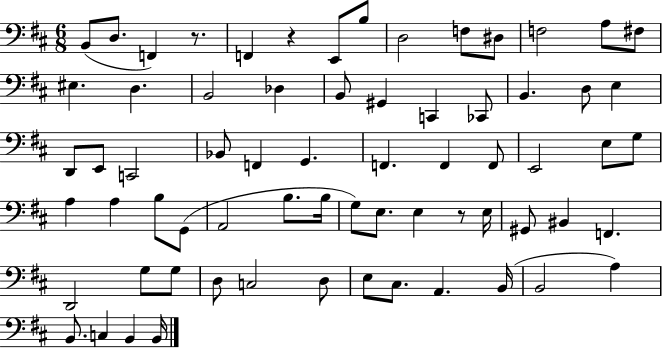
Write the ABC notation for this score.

X:1
T:
M:6/8
L:1/8
K:D clef=bass
(B,, D,3/2 =F,,2) z3/2 | =F,,2 z2 E,, B, | D,4 =F, ^D, | =F,4 A, ^F, |
^E,3 D,3 | B,,4 _D,2 | B,, ^G,,2 =C,,2 _C,, | B,,3 D, E,2 |
D,, E,, =C,,4 | _B,, =F,,2 G,,3 | =F,,3 =F,,2 =F,, | E,,4 E, G, |
A,2 A,2 B, (G,, | A,,4 B,3/2 B,/2 | G,) E,3/2 E,2 z E,/2 | ^G,, ^B,,2 =F,,3 |
D,,4 G, G, | D, =C,4 D, | E, C,3/2 A,,3 (B,,/2 | B,,4 A,2) |
B,,3/2 =C,2 B,,2 B,,/2 |]